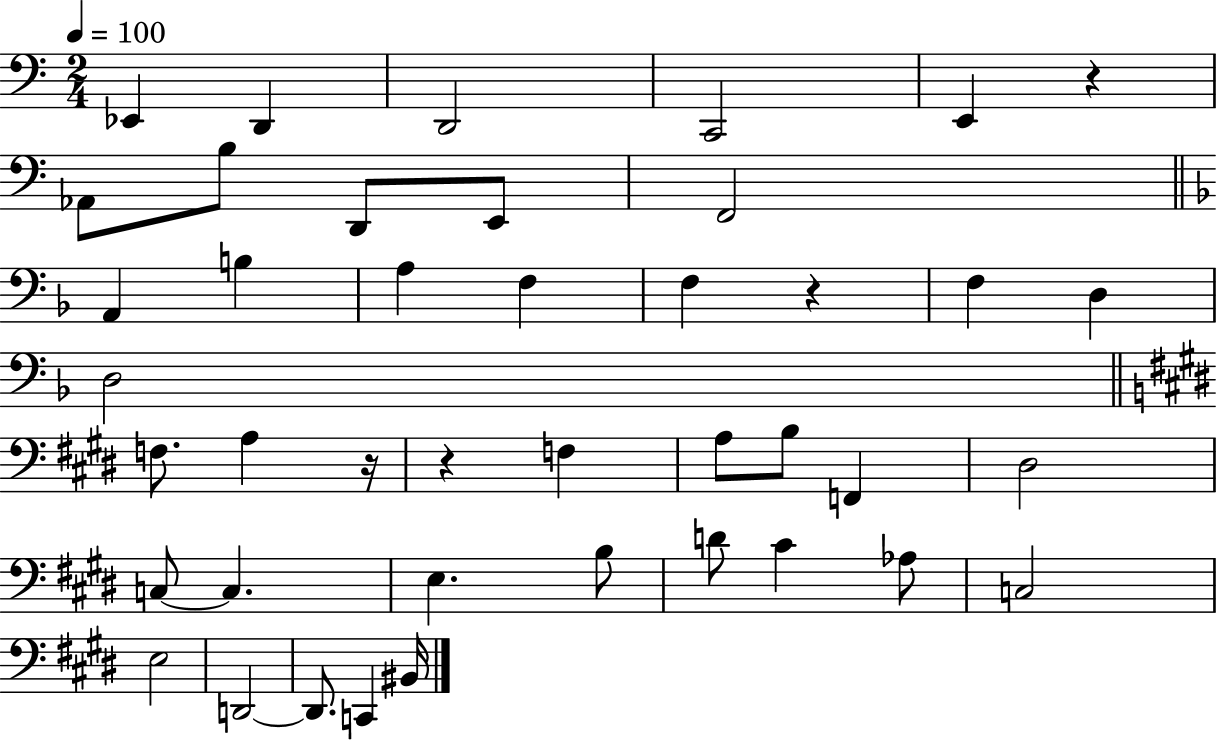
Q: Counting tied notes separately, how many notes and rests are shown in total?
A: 42